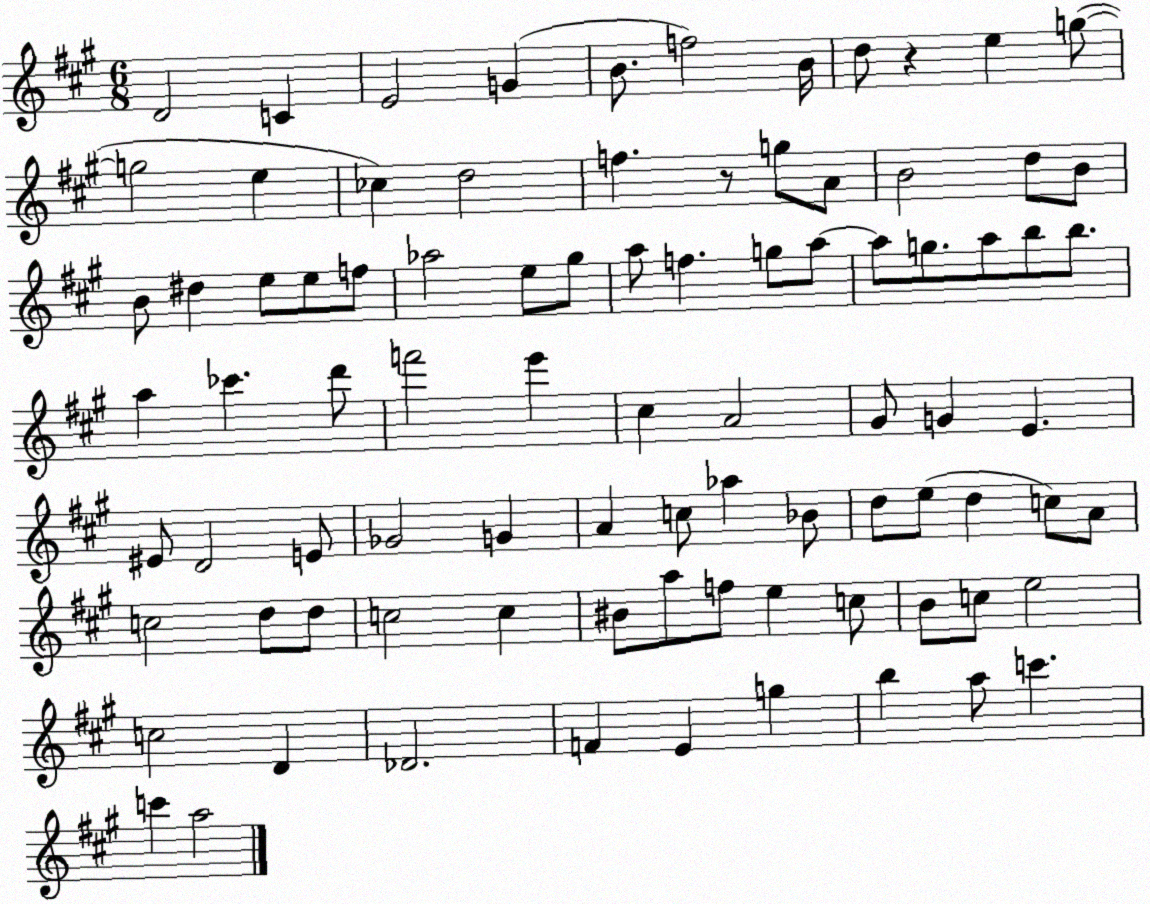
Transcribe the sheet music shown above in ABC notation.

X:1
T:
M:6/8
L:1/8
K:A
D4 =C2 | E4 (=G2 | B3/2 =f4) B/2 | d z2 e2 (=g- |
=g4 e2 | _c2) d4 | =f3 z =g A | B4 d B |
B ^d2 e e =f | _a4 e g | a =f3 =g a- | a =g3/2 a b b3/2 |
a2 _c'3 d' | =f'4 e'2 | c2 A4 | G =G2 E3 |
^E D4 =E | _G4 =G2 | A2 =c _a2 _B | d (e d2 =c) A |
=c4 d d | =c4 =c2 | ^B a =f e2 =c | B =c e4 |
=c4 D2 | _D6 | =F2 E2 =g2 | b2 a =c'3 |
=c'2 a4 |]